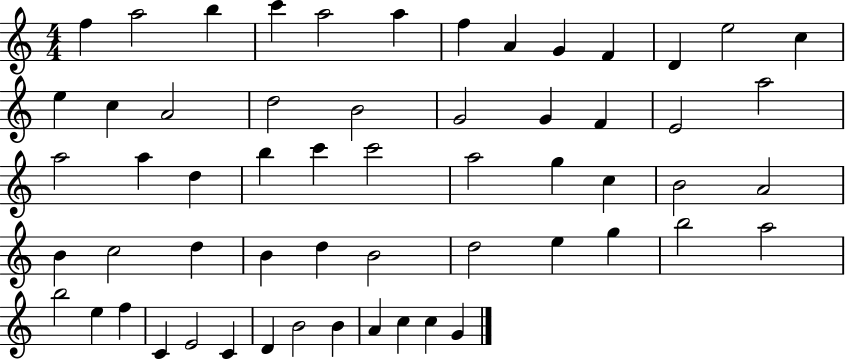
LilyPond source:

{
  \clef treble
  \numericTimeSignature
  \time 4/4
  \key c \major
  f''4 a''2 b''4 | c'''4 a''2 a''4 | f''4 a'4 g'4 f'4 | d'4 e''2 c''4 | \break e''4 c''4 a'2 | d''2 b'2 | g'2 g'4 f'4 | e'2 a''2 | \break a''2 a''4 d''4 | b''4 c'''4 c'''2 | a''2 g''4 c''4 | b'2 a'2 | \break b'4 c''2 d''4 | b'4 d''4 b'2 | d''2 e''4 g''4 | b''2 a''2 | \break b''2 e''4 f''4 | c'4 e'2 c'4 | d'4 b'2 b'4 | a'4 c''4 c''4 g'4 | \break \bar "|."
}